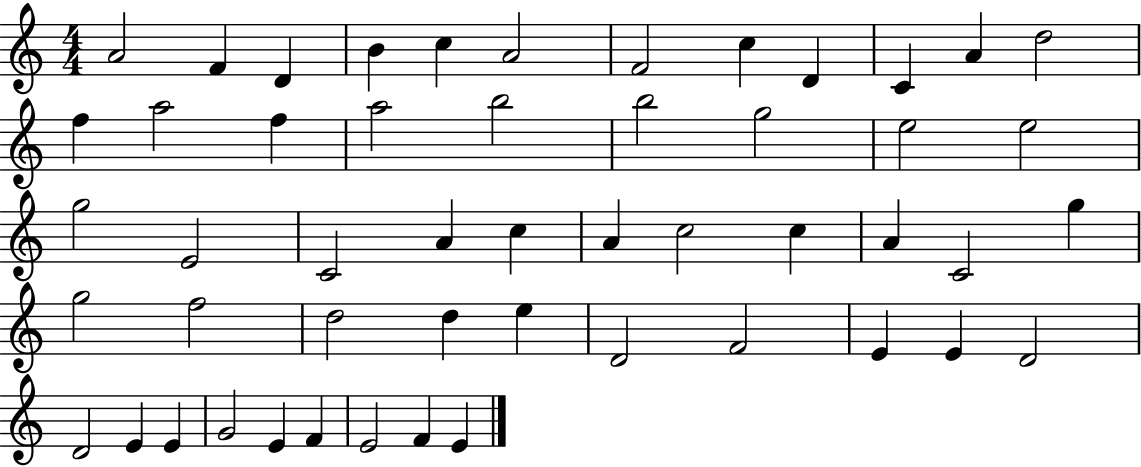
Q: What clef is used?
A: treble